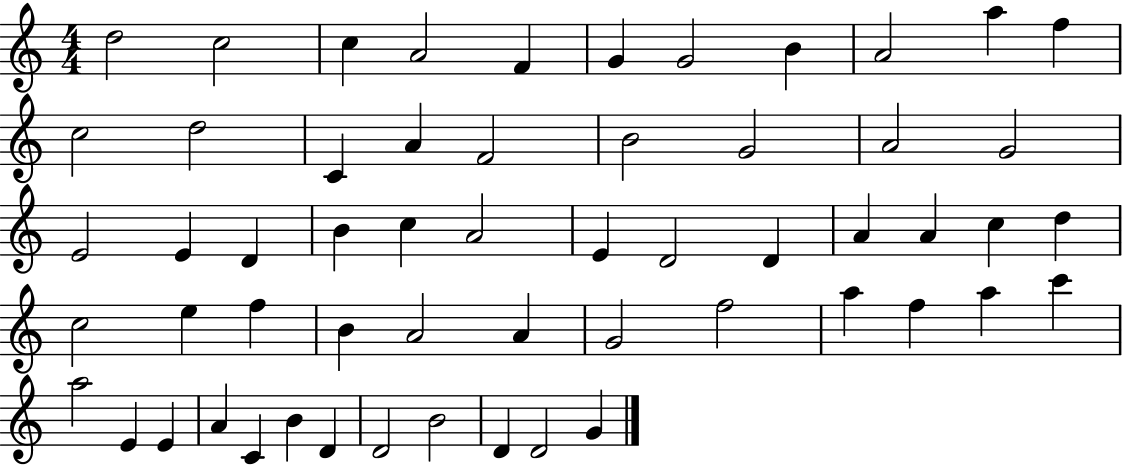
D5/h C5/h C5/q A4/h F4/q G4/q G4/h B4/q A4/h A5/q F5/q C5/h D5/h C4/q A4/q F4/h B4/h G4/h A4/h G4/h E4/h E4/q D4/q B4/q C5/q A4/h E4/q D4/h D4/q A4/q A4/q C5/q D5/q C5/h E5/q F5/q B4/q A4/h A4/q G4/h F5/h A5/q F5/q A5/q C6/q A5/h E4/q E4/q A4/q C4/q B4/q D4/q D4/h B4/h D4/q D4/h G4/q